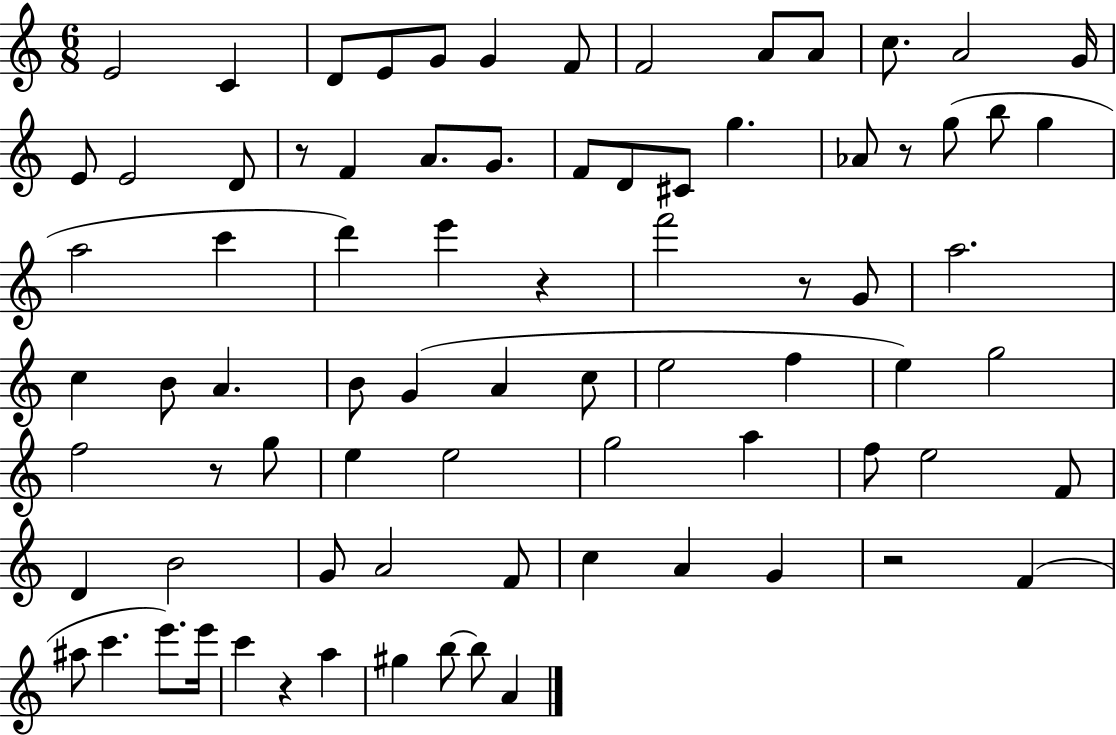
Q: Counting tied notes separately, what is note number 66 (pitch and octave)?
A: E6